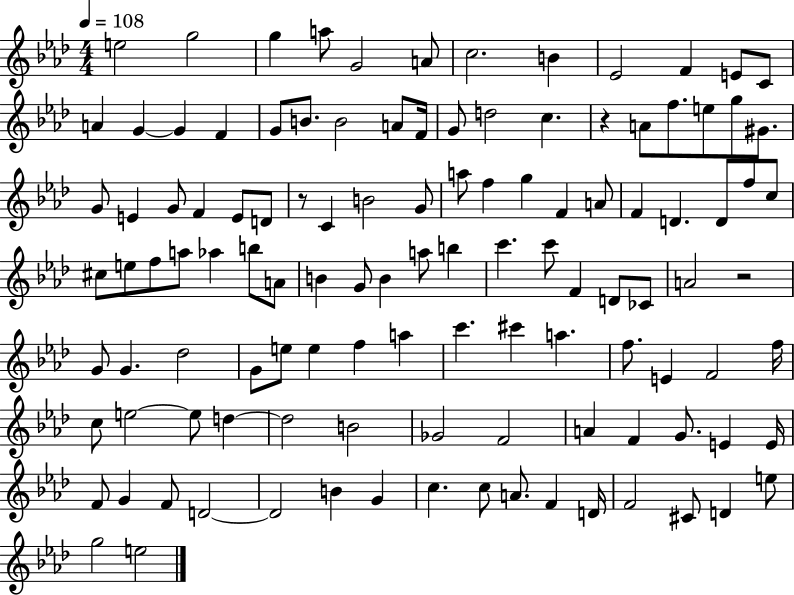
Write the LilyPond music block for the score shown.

{
  \clef treble
  \numericTimeSignature
  \time 4/4
  \key aes \major
  \tempo 4 = 108
  e''2 g''2 | g''4 a''8 g'2 a'8 | c''2. b'4 | ees'2 f'4 e'8 c'8 | \break a'4 g'4~ g'4 f'4 | g'8 b'8. b'2 a'8 f'16 | g'8 d''2 c''4. | r4 a'8 f''8. e''8 g''8 gis'8. | \break g'8 e'4 g'8 f'4 e'8 d'8 | r8 c'4 b'2 g'8 | a''8 f''4 g''4 f'4 a'8 | f'4 d'4. d'8 f''8 c''8 | \break cis''8 e''8 f''8 a''8 aes''4 b''8 a'8 | b'4 g'8 b'4 a''8 b''4 | c'''4. c'''8 f'4 d'8 ces'8 | a'2 r2 | \break g'8 g'4. des''2 | g'8 e''8 e''4 f''4 a''4 | c'''4. cis'''4 a''4. | f''8. e'4 f'2 f''16 | \break c''8 e''2~ e''8 d''4~ | d''2 b'2 | ges'2 f'2 | a'4 f'4 g'8. e'4 e'16 | \break f'8 g'4 f'8 d'2~ | d'2 b'4 g'4 | c''4. c''8 a'8. f'4 d'16 | f'2 cis'8 d'4 e''8 | \break g''2 e''2 | \bar "|."
}